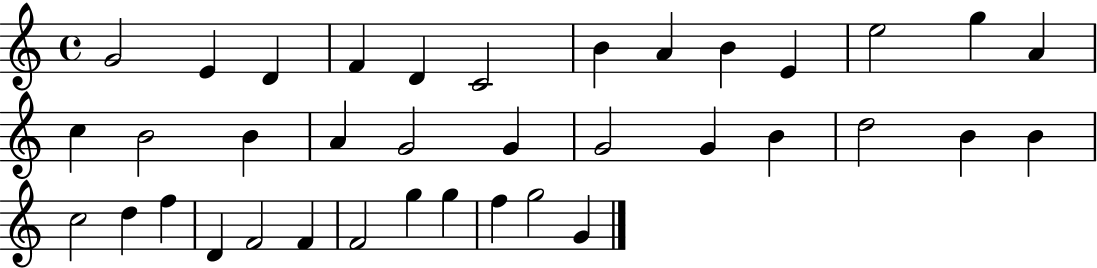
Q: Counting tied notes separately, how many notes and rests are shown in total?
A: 37